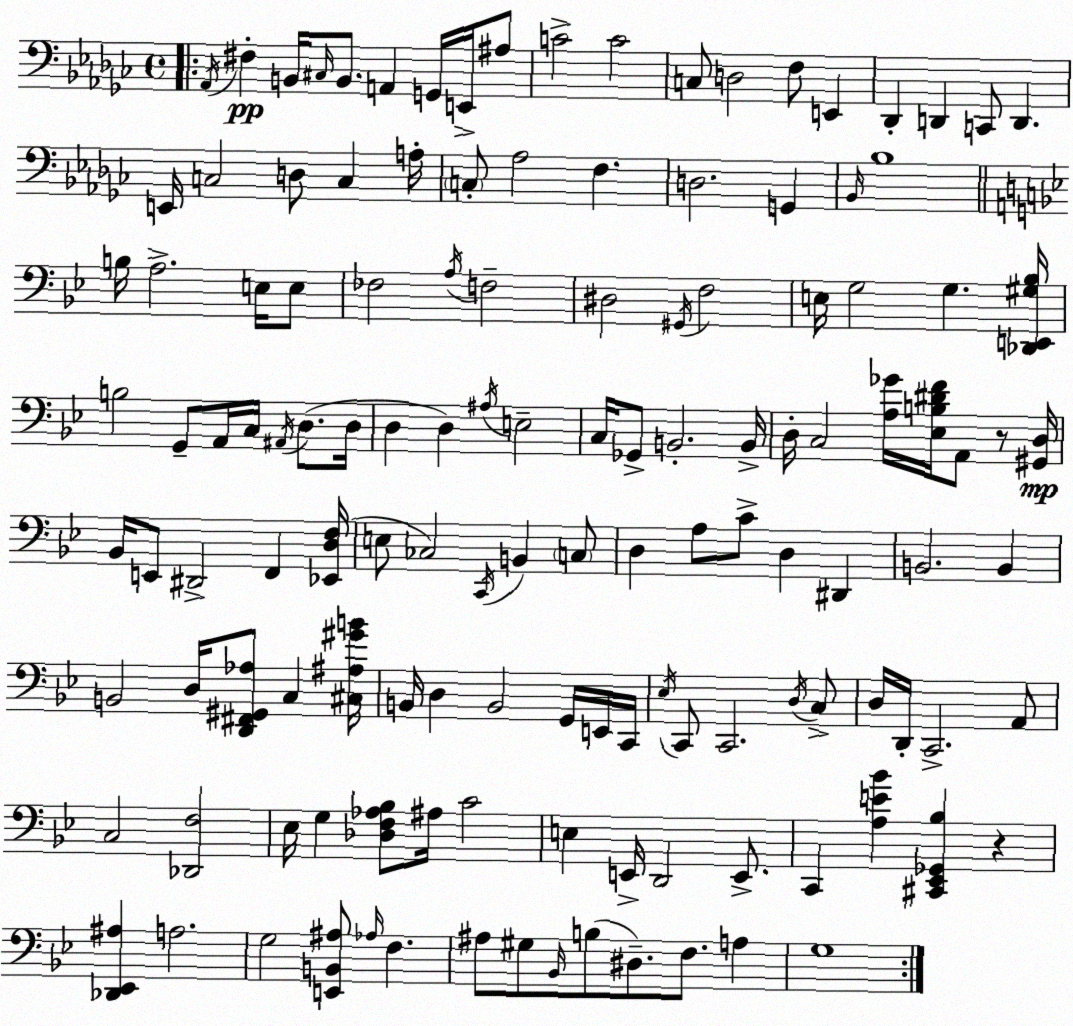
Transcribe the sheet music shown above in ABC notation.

X:1
T:
M:C
L:1/8
K:Ebm clef=bass
|: {/A,,/2} !pp!.^F,2 =B,,/2 {^C,/2} =B,,3/2 =A,,2 =G,,/2 !accent!=E,,/2 ^A, | !accent!=C4 =C4 | =C, =D,4 F, =E,,2 | .D,,2 =D,,2 =C,, =D,,3 |
=E,,/2 =C,4 =D, =C,2 .=A,/2 | .=C, A,4 F,3 | =D,6 =G,,2 | {B,,/2} B,8 ||
K:Bb clef=bass
=B,/2 !accent!A,6 =E,/2 =E, | _F,4 {/A,/2} !tenuto!=F,4 | ^D,4 {/^G,,/2} F,4 | =E,/2 G,4 G,3 [_D,,=E,,^G,B,]/2 |
=B,4 !tenuto!G,, A,,/2 C,/2 {/^A,,/2} (D,3/2 D,/2 | D,2 D,2) {/^A,/2} !tenuto!=E,4 | C,/2 !accent!_G,, .=B,,6 !accent!=B,,/2 | .D,/2 C,4 [A,_G]/2 [E,=B,^DF]/2 A,, z !mp![^G,,=D,]/2 |
B,,/2 =E,, !accent!^D,,4 F,,2 ([_E,,=D,F,]/2 | =E, _C,4) {/=C,,/2} =B,,2 =C, | D,2 A, !accent!C D,2 ^D,,2 | =B,,6 =B,,2 |
=B,,4 D,/2 [D,,^F,,^G,,_A,] C,2 [^C,^A,^G=B]/2 | =B,,/2 D,2 =B,,4 G,,/2 =E,,/2 C,,/2 | {/E,/2} C,, C,,6 {/D,/2} !accent!C, | D,/2 .D,,/2 !accent!C,,6 A,, |
C,4 [_D,,F,]4 | E,/2 G,2 [_D,F,_A,B,] ^A,/2 C4 | =E,2 !accent!=E,,/2 D,,4 !accent!=E,,3/2 | C,,2 [A,=EB]2 [^C,,_E,,_G,,B,]2 z2 |
[_D,,E,,^A,]2 =A,6 | G,4 [=E,,=B,,^A,] {_A,/2} F,3 | ^A, ^G, {B,,/2} (=B, !tenuto!^D,3/2) F,3/2 =A,2 | G,8 :|